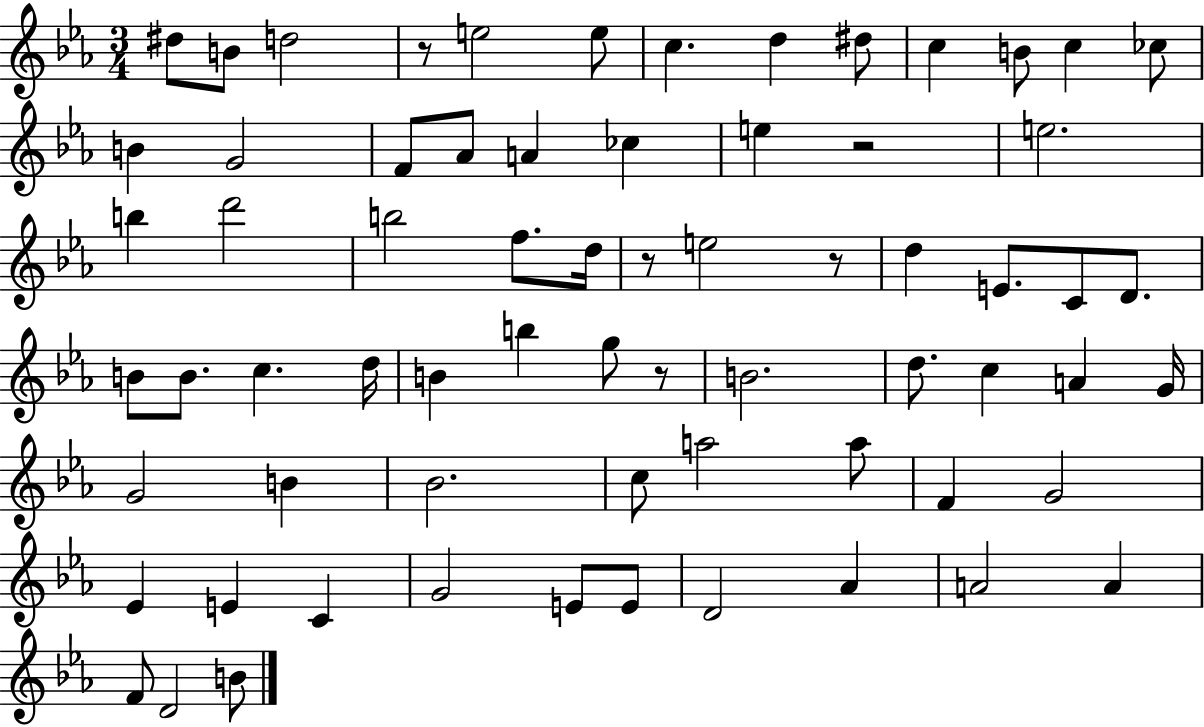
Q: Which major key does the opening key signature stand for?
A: Eb major